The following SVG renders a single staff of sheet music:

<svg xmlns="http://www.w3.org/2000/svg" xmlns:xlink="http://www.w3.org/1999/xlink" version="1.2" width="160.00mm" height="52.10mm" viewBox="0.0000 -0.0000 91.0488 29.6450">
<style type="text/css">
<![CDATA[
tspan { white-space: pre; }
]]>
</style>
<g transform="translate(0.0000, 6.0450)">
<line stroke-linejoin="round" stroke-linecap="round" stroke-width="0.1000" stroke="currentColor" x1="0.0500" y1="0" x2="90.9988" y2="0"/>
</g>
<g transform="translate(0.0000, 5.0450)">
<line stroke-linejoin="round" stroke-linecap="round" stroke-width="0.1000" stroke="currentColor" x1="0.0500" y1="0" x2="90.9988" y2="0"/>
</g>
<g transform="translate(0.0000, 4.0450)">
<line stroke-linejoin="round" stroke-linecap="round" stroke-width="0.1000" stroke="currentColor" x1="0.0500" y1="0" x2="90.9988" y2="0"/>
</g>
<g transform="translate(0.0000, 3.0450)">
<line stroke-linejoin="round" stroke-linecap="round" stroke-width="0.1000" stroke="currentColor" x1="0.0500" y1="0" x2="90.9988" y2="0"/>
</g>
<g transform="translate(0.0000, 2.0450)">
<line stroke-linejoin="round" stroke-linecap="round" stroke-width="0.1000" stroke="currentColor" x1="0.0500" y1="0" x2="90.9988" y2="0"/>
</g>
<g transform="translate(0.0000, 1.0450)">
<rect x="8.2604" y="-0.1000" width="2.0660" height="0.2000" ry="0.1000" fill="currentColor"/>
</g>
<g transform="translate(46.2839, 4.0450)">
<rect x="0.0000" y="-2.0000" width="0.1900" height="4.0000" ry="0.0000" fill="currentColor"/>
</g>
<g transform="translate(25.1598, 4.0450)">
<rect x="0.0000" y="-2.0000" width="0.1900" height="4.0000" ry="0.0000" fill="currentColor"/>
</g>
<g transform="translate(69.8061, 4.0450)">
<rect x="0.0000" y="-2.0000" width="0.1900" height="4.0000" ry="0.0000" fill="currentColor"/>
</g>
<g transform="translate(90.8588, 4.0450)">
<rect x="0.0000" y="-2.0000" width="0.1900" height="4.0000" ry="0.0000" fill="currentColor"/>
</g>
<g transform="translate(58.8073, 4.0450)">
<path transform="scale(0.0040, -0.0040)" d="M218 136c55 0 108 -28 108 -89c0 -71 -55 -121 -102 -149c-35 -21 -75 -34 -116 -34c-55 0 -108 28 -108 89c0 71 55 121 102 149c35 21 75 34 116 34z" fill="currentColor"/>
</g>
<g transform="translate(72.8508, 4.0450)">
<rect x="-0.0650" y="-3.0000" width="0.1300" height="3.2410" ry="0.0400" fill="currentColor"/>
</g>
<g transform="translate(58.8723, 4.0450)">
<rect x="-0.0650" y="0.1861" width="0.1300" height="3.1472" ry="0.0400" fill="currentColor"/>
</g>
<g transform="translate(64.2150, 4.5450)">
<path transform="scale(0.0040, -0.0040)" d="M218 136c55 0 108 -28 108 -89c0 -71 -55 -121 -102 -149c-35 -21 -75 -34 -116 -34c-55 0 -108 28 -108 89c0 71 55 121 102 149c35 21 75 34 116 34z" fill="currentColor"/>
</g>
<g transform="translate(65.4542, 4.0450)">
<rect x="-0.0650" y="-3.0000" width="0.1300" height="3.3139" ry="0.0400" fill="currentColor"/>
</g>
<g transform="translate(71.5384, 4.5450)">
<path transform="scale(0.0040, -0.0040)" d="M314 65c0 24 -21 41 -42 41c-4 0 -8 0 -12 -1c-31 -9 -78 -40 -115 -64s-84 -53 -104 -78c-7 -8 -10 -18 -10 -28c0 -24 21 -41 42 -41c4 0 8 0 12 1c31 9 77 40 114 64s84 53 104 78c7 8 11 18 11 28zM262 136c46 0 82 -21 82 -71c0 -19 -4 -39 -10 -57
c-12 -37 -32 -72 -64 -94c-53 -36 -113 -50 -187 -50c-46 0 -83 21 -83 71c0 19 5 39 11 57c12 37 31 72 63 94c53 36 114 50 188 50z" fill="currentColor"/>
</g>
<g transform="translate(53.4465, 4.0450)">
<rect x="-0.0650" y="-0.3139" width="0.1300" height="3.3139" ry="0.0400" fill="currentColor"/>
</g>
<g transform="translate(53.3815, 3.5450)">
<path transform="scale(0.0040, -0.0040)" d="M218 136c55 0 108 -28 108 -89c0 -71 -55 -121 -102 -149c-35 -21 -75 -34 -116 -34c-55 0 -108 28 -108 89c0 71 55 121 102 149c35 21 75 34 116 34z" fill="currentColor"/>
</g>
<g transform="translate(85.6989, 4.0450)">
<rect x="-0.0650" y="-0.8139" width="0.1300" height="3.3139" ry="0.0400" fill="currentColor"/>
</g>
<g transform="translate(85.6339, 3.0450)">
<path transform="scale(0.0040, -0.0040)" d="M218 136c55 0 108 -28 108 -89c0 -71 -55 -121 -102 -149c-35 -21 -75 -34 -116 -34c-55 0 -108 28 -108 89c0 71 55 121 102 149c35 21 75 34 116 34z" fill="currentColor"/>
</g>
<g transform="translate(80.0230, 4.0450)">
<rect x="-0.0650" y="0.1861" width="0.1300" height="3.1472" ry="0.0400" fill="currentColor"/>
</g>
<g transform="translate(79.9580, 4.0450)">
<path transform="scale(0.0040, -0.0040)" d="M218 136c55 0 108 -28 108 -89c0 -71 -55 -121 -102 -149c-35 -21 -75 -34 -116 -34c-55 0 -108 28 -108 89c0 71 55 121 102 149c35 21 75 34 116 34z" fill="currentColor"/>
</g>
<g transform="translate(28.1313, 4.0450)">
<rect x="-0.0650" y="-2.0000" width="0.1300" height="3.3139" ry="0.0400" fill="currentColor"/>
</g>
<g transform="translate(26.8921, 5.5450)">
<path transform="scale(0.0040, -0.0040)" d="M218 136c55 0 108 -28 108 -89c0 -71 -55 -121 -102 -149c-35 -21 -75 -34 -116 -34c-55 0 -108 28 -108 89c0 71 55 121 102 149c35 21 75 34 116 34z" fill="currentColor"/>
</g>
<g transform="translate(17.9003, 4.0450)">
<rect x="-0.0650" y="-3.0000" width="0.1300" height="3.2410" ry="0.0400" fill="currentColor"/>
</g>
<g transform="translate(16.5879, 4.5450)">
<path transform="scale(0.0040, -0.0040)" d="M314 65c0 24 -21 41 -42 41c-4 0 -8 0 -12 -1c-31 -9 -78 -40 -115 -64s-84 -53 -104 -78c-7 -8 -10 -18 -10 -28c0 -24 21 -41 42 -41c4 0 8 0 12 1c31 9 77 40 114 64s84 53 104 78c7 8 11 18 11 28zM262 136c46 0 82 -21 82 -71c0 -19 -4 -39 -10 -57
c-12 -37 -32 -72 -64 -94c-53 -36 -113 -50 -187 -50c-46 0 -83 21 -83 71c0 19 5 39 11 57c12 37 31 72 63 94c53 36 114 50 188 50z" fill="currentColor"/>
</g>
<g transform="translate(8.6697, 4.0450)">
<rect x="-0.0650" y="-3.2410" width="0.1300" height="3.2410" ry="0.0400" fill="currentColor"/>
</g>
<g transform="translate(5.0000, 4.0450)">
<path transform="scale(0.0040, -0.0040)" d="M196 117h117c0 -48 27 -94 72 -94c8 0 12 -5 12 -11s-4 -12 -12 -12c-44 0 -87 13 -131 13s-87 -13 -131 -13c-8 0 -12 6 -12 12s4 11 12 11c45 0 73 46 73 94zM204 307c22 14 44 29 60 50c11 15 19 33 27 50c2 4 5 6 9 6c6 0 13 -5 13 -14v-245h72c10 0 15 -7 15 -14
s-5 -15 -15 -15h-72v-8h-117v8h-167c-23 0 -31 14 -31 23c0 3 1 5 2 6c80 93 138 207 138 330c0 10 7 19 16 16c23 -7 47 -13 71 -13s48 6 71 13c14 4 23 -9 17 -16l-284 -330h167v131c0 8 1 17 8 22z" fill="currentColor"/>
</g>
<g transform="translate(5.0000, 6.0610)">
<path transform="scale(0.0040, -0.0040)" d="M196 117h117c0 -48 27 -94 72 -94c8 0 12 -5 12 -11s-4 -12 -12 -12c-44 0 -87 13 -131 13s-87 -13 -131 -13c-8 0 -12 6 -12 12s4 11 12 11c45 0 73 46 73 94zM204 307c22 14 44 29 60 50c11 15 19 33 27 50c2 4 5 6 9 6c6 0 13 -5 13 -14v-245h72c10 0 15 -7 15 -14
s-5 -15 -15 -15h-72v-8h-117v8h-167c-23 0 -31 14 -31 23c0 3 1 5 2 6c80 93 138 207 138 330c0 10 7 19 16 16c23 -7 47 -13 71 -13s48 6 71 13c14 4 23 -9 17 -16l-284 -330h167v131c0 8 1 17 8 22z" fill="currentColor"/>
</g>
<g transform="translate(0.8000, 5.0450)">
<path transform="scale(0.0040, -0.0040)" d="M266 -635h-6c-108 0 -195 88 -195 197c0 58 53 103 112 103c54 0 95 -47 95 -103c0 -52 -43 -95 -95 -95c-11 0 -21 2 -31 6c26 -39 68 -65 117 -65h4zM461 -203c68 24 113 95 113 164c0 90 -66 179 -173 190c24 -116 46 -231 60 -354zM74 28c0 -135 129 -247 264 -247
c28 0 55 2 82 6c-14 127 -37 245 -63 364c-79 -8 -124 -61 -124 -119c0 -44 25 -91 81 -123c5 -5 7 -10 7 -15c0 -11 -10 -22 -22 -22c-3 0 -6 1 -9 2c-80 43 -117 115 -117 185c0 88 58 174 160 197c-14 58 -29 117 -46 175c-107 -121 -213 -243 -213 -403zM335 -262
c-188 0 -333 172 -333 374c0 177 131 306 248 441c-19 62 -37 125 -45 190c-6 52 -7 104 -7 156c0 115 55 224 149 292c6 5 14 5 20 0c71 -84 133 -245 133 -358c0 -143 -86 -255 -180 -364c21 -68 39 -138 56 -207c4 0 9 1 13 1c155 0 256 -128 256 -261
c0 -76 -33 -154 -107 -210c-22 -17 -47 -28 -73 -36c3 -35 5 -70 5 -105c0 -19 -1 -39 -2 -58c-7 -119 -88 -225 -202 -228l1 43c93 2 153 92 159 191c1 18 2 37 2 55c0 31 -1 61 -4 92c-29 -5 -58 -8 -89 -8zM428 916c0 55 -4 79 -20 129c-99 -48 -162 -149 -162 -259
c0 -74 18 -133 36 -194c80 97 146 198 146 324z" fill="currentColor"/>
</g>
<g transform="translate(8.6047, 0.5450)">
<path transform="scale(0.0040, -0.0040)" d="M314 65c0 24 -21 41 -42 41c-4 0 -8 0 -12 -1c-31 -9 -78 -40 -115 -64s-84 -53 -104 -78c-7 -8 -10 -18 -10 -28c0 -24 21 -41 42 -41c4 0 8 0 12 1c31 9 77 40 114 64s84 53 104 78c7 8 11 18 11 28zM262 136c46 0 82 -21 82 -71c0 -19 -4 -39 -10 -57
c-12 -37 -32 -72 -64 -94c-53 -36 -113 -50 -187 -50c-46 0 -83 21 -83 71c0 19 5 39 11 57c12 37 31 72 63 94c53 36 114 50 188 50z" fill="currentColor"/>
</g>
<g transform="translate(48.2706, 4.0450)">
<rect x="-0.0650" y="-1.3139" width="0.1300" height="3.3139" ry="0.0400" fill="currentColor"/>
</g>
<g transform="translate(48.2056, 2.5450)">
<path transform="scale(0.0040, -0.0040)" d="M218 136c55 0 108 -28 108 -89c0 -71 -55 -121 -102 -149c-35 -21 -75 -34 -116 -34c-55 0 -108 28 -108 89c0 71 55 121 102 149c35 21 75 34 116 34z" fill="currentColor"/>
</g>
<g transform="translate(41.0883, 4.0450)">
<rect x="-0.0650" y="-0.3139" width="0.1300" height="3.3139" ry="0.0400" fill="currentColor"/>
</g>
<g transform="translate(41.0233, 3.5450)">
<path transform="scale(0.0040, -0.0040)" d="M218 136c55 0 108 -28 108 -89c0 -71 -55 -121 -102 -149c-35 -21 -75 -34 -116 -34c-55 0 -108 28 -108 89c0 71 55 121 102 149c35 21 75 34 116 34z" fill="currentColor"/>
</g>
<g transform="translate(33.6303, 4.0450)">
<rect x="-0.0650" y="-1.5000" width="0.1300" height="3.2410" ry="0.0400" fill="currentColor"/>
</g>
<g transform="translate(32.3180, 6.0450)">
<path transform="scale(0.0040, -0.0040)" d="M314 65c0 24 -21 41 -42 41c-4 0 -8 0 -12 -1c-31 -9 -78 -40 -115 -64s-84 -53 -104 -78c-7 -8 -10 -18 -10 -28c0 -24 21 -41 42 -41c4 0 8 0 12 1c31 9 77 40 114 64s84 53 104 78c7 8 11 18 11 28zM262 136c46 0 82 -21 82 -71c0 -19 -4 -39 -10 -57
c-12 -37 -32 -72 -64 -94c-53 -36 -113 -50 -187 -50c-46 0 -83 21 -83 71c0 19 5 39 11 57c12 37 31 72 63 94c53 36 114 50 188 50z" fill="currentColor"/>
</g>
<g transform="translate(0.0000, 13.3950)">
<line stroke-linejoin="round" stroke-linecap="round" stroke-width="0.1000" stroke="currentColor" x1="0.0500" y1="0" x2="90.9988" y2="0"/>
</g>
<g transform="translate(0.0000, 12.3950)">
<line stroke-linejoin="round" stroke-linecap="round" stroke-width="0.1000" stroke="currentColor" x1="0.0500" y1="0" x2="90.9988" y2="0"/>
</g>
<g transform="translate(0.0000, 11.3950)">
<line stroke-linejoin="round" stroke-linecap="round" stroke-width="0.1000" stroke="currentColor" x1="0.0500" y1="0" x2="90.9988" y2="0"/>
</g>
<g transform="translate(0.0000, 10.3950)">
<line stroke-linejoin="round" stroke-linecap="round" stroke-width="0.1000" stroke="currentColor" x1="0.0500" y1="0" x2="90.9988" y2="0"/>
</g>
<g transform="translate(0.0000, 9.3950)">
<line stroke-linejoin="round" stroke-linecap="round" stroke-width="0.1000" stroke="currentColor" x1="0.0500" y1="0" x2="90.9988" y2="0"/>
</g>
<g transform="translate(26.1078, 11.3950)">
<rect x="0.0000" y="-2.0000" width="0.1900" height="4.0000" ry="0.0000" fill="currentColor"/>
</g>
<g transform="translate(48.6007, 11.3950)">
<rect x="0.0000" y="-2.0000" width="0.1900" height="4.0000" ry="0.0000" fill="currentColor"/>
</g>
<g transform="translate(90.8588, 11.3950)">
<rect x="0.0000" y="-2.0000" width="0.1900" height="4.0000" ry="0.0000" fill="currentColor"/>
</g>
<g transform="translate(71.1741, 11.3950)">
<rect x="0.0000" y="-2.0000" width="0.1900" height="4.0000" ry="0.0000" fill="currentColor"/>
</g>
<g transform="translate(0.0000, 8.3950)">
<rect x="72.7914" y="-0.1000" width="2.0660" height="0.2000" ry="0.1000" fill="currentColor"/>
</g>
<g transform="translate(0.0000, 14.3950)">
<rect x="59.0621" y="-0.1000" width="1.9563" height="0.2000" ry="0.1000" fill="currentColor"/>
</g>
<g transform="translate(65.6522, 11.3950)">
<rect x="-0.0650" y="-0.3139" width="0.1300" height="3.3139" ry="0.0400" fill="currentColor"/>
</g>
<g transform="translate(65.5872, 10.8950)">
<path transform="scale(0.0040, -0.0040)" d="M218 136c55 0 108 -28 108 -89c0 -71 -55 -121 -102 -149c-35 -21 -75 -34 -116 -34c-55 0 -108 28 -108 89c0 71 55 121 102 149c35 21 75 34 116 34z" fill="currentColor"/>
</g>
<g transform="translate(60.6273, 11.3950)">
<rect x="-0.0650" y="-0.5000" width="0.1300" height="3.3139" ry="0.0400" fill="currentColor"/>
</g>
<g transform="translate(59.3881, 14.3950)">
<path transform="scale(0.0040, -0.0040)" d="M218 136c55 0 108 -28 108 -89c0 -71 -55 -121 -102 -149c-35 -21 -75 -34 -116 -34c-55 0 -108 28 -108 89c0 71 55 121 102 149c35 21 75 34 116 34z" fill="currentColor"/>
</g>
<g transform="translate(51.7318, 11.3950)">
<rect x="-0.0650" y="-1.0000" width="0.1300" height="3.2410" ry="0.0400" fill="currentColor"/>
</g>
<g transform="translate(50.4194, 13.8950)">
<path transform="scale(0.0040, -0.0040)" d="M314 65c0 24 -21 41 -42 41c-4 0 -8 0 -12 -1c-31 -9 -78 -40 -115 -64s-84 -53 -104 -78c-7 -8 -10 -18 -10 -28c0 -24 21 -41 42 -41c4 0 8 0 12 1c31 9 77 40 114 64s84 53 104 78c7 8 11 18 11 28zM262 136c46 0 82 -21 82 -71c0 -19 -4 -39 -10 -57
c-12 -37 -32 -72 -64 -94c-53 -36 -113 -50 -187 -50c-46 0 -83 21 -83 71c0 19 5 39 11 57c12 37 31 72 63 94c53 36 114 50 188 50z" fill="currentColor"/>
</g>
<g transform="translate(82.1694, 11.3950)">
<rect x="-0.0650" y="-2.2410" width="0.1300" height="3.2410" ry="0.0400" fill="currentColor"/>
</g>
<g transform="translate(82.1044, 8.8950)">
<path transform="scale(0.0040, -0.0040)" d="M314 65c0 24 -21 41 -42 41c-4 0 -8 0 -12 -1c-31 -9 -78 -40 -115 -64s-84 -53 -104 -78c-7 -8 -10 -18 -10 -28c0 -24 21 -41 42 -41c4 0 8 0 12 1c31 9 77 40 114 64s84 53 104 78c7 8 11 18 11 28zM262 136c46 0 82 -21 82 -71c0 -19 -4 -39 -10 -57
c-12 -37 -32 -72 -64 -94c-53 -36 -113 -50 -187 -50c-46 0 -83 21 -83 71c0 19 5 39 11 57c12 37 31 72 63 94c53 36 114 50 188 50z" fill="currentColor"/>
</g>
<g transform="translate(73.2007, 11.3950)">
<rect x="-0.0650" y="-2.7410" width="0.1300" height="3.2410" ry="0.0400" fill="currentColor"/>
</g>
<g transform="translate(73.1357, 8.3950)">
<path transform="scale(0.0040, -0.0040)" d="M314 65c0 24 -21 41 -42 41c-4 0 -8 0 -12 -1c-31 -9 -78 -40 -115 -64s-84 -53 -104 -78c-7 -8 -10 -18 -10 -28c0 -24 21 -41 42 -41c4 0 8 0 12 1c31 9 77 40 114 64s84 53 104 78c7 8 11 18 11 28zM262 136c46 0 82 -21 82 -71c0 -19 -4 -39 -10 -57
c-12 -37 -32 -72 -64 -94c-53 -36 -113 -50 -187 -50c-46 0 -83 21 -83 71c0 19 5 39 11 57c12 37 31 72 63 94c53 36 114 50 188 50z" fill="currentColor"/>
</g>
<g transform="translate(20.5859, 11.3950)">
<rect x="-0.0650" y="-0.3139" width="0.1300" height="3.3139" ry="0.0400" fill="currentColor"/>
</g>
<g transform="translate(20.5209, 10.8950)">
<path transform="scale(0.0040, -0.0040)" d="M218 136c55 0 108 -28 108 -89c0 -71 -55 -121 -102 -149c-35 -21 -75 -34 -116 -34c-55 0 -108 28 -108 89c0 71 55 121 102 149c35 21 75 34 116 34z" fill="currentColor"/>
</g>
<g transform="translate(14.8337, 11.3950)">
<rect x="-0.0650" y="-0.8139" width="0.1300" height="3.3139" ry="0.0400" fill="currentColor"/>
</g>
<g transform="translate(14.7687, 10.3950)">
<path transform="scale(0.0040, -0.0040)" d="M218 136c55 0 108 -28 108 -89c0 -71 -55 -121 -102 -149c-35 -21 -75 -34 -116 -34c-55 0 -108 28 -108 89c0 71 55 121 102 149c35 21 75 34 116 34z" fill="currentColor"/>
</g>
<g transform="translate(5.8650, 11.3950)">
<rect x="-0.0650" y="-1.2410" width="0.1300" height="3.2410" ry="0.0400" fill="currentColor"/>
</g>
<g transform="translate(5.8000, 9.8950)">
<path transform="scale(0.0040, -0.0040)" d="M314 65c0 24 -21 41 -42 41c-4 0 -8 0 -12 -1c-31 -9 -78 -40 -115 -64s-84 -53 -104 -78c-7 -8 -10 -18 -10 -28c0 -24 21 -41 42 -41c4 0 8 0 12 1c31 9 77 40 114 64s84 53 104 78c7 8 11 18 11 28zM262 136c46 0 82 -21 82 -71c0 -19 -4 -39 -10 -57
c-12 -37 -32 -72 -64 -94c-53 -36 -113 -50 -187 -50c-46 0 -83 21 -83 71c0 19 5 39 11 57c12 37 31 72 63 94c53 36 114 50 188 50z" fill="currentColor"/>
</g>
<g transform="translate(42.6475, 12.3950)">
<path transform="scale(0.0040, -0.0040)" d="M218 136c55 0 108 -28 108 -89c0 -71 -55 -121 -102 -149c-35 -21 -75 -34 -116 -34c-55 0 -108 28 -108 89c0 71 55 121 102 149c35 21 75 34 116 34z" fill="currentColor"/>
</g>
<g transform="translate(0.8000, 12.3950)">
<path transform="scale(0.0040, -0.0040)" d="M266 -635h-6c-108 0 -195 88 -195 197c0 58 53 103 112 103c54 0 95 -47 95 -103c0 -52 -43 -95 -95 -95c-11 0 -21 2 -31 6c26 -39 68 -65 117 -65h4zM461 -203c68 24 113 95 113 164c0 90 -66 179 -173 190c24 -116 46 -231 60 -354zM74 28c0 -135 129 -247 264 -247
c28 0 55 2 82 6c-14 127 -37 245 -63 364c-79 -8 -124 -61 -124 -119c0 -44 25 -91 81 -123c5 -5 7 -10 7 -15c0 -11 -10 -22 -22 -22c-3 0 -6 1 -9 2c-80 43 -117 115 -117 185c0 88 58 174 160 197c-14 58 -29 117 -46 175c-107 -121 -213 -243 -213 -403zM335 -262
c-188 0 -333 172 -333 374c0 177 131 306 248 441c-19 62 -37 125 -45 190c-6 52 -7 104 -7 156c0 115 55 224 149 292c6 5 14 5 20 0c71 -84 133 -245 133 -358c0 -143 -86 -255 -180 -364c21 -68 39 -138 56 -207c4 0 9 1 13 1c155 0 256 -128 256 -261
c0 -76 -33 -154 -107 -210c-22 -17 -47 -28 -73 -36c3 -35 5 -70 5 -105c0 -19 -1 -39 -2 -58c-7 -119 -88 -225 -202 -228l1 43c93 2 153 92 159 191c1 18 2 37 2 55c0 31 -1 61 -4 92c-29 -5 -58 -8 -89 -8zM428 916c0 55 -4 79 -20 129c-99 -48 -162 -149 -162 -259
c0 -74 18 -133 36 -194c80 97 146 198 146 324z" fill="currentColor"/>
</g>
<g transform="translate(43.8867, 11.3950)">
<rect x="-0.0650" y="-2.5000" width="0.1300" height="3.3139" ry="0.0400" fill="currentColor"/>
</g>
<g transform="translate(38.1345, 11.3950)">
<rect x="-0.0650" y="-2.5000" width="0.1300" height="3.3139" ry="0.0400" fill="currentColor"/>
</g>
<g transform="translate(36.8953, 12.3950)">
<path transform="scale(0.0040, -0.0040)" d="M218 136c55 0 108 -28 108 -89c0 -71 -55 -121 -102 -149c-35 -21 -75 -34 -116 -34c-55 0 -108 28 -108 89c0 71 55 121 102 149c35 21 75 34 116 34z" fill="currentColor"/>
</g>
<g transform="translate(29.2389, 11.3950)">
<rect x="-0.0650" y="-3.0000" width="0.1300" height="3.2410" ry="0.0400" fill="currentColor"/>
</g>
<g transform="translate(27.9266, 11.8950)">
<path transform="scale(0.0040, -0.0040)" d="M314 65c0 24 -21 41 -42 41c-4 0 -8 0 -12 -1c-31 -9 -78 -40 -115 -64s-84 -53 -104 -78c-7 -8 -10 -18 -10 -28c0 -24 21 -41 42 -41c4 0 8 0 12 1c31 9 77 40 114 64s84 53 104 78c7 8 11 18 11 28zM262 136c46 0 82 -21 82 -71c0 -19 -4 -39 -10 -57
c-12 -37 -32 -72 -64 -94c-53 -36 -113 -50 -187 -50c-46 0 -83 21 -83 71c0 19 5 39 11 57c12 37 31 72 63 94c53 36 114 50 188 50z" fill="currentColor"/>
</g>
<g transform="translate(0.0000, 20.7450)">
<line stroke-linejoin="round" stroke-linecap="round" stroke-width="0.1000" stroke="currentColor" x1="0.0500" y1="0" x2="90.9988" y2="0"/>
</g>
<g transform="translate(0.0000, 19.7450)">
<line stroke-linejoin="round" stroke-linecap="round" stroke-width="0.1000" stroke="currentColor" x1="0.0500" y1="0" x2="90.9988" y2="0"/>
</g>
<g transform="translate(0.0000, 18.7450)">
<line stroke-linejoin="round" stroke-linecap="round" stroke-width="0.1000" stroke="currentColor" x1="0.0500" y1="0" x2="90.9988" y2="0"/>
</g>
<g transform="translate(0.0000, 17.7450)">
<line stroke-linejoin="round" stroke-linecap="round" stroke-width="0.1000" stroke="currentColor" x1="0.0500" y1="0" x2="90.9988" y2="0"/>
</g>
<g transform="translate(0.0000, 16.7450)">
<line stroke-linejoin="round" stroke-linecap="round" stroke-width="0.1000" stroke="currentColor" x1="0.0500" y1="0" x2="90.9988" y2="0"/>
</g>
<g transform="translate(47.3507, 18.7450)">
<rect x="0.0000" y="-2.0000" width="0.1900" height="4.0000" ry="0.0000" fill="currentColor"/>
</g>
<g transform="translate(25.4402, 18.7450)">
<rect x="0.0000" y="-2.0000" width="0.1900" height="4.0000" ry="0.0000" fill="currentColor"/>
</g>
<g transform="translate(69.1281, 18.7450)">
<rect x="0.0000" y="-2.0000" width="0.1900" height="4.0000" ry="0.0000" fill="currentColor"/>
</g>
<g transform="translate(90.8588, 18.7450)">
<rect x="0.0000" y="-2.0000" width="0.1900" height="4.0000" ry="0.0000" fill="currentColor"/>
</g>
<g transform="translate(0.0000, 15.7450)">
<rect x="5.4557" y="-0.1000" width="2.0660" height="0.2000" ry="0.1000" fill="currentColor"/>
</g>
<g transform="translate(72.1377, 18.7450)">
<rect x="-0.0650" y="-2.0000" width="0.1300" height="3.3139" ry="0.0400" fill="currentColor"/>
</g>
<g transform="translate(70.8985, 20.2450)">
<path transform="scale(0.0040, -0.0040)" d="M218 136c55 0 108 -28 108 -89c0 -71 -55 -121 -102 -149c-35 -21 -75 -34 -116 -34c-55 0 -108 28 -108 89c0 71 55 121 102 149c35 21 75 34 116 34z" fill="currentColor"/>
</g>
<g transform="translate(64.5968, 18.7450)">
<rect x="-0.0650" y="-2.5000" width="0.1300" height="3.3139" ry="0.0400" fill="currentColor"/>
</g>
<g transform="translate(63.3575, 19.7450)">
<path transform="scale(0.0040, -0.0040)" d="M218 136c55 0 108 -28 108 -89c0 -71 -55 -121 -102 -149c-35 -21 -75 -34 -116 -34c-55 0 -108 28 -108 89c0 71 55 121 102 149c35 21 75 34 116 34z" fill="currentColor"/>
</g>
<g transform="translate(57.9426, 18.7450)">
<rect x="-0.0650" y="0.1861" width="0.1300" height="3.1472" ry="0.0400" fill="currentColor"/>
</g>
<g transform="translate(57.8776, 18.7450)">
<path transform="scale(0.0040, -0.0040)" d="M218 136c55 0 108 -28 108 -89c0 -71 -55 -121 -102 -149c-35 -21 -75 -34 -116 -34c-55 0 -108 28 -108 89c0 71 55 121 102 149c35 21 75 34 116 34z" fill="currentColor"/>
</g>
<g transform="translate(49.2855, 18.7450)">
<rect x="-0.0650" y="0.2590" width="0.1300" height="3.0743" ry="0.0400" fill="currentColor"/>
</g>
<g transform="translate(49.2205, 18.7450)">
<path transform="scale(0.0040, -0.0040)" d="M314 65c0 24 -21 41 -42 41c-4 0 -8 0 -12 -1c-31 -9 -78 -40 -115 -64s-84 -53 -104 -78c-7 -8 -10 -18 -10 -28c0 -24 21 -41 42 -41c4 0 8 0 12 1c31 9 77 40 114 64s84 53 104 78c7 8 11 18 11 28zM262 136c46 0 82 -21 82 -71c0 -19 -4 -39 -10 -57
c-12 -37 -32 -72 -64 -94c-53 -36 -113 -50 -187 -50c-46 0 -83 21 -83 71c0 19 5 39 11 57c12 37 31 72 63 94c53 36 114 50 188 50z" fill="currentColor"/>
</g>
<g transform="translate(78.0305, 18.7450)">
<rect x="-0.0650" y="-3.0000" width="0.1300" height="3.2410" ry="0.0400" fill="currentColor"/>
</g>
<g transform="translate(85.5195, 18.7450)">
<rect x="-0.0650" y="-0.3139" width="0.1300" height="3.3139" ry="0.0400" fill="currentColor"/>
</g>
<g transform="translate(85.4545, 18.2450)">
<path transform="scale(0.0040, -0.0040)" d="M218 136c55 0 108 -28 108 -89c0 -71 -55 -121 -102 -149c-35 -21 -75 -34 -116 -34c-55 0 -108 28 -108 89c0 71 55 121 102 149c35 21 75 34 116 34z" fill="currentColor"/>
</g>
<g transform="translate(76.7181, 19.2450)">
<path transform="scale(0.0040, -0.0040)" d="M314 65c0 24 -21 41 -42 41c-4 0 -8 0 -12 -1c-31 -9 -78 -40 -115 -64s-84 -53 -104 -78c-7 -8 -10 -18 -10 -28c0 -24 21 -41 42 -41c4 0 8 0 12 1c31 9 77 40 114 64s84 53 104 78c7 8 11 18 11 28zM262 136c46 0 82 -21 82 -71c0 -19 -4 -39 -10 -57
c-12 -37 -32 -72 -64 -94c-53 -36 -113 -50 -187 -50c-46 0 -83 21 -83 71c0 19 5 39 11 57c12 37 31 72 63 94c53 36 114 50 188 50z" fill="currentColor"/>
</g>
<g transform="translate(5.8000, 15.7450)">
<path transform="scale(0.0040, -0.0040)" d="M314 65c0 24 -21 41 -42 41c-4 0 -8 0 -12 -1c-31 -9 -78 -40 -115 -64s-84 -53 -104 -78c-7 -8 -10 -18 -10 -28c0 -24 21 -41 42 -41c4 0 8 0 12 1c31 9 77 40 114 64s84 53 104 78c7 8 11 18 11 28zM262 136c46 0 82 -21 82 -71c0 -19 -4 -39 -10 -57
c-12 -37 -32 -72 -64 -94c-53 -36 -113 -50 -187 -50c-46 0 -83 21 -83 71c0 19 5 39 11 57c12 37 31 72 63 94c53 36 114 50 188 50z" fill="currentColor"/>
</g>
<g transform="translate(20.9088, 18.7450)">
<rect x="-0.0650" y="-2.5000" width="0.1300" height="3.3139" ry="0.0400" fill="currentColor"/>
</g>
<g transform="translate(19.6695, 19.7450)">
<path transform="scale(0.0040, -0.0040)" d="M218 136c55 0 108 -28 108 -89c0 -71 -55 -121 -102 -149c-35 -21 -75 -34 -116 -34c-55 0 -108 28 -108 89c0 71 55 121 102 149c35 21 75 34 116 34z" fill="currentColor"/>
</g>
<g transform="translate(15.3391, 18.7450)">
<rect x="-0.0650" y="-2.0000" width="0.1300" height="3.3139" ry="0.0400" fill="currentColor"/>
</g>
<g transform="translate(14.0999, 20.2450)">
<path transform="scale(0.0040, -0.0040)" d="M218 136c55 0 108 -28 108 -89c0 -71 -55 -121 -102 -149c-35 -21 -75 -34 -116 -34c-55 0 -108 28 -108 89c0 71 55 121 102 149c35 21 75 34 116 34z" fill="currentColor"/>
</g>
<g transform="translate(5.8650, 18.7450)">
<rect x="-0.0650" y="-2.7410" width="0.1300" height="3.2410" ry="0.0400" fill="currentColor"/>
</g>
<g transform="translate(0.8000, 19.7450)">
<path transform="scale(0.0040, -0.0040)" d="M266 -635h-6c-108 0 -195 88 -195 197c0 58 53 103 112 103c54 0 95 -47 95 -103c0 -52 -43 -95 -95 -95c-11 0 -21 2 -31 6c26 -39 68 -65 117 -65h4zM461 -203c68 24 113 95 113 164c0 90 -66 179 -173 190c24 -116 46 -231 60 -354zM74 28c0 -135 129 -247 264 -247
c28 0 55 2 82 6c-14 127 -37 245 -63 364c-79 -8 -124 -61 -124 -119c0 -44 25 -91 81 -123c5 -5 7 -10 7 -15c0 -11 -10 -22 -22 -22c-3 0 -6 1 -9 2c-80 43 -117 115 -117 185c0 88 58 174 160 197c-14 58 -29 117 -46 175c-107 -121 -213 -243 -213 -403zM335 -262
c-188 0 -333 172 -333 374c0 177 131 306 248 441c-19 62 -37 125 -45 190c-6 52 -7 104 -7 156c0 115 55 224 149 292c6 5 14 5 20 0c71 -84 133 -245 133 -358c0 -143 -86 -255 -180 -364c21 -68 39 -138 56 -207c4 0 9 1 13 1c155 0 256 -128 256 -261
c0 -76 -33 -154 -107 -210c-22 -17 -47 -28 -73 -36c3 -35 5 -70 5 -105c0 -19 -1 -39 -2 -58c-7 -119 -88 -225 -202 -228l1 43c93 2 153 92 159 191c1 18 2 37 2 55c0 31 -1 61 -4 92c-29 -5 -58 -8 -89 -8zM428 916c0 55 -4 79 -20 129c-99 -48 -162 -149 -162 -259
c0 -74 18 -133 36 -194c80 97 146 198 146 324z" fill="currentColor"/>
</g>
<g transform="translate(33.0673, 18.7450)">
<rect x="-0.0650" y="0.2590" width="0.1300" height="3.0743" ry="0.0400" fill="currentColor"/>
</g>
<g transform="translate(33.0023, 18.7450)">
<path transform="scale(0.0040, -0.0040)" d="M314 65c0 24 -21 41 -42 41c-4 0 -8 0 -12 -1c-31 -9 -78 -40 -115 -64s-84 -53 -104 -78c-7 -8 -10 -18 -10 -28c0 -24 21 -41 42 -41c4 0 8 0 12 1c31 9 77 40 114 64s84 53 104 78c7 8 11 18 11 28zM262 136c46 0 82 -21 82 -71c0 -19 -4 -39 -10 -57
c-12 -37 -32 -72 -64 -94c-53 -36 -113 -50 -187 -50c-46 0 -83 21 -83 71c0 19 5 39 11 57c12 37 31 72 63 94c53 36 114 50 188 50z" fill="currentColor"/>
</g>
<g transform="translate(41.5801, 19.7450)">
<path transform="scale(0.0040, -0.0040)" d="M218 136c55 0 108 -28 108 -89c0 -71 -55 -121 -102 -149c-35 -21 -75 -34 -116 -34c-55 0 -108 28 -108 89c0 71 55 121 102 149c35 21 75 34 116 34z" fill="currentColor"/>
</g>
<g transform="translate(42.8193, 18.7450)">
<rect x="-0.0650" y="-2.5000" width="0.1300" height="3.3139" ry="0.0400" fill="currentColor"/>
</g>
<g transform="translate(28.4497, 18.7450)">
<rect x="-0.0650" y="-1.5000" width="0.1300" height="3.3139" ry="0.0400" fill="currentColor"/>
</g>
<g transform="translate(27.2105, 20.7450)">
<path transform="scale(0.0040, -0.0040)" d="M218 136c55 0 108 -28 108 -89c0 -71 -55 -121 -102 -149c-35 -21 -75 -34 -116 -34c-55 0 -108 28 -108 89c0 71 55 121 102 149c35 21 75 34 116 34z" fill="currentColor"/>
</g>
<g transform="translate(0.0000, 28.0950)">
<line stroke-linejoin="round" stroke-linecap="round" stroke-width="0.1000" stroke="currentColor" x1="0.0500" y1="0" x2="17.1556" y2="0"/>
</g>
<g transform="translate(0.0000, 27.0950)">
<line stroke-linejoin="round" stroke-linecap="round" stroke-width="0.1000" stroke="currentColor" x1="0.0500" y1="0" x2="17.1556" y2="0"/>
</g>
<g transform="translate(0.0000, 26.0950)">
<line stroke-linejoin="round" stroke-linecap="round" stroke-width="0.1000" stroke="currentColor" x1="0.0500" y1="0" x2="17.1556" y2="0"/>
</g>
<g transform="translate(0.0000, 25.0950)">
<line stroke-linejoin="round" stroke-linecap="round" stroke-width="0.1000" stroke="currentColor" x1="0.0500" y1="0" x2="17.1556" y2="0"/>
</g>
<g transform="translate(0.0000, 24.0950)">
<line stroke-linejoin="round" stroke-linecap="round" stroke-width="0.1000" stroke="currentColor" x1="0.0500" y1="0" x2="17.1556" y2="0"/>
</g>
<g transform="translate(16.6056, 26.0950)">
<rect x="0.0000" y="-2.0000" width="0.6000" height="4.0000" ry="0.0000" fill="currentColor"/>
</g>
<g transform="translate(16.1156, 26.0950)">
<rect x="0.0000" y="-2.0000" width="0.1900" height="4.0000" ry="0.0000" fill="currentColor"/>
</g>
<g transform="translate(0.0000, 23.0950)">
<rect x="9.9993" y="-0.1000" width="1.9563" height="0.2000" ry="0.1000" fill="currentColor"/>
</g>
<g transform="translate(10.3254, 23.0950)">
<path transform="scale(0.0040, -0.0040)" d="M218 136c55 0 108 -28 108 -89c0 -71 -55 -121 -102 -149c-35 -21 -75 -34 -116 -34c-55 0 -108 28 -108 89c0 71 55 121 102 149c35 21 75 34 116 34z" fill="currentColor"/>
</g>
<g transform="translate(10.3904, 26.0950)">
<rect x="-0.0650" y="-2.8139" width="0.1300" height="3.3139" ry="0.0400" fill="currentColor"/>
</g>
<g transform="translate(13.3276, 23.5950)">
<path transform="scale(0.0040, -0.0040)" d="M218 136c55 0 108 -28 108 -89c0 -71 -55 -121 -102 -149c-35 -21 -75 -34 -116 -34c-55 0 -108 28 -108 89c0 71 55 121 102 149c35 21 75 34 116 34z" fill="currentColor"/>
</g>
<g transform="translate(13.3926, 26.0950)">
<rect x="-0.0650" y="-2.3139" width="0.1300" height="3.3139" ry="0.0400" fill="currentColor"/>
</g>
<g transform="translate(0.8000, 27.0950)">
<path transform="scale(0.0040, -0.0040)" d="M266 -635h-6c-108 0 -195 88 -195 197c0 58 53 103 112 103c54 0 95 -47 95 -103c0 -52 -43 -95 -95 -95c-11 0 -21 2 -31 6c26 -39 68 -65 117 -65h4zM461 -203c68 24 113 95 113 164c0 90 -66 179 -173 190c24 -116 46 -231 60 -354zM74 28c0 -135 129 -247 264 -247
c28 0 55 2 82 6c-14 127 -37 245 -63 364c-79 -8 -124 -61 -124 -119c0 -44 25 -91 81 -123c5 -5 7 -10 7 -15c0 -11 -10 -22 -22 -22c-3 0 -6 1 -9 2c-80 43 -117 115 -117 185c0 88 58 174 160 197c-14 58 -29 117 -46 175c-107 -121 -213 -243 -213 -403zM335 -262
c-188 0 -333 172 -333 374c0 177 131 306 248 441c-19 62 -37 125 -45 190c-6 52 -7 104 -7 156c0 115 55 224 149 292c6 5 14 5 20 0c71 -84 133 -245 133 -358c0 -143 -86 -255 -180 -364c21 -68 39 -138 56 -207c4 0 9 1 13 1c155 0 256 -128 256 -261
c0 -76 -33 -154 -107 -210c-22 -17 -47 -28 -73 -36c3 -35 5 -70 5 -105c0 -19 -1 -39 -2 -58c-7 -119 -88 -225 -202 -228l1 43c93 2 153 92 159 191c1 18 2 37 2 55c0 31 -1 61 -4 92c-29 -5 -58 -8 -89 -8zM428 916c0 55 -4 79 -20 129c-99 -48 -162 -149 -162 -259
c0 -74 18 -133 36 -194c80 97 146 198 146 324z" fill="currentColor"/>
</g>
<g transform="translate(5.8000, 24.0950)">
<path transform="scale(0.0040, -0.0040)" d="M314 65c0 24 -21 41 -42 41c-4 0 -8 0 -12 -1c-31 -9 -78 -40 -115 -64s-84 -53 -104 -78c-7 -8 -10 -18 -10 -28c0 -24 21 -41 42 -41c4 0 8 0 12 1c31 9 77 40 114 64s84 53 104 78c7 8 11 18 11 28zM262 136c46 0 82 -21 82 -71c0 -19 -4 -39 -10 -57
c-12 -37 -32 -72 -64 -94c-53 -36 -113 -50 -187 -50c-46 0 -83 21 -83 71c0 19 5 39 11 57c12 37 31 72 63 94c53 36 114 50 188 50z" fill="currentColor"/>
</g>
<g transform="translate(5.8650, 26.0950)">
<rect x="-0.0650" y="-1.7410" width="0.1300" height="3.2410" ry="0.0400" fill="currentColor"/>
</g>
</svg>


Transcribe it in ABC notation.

X:1
T:
M:4/4
L:1/8
K:C
b4 A4 | F2 E4 c2 | e2 c2 B2 A2 | A4 B2 d2 |
e4 d2 c2 | A4 G2 G2 | D4 C2 c2 | a4 g4 |
a4 F2 G2 | E2 B4 G2 | B4 B2 G2 | F2 A4 c2 |
f4 a2 g2 |]